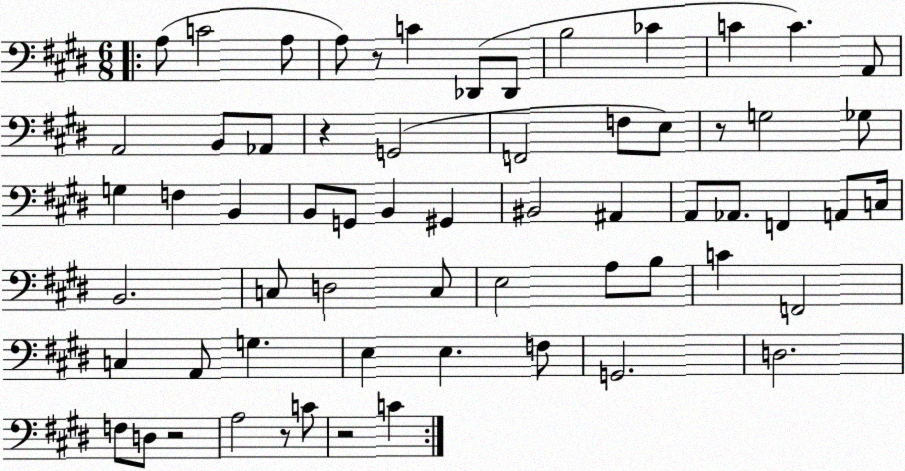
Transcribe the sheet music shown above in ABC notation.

X:1
T:
M:6/8
L:1/8
K:E clef=bass
|: (A, =C4 A, | A,) z =C2 (_D,, _D,, | B,4 _C2 | =C2 =C3) A,, |
A,,4 B,, _A,, | z2 (=G,,4 | =F,,4 =F, E,) | z =G,4 _G, |
=G,2 =F,2 B,,2 | B,, =G,, B,,2 ^G,,2 | ^B,,4 ^A,,2 | A,, _A,,3/2 =F,,2 =A,, =C,/2 |
B,,6 | =C, =D,4 =C, | E,4 A, B, | =C2 =F,,4 |
=C,2 A,, =G,3 | E,2 E,3 =F, | =G,,6 | =D,6 |
=F, =D, z4 | A,4 z =C | z4 =C2 :|